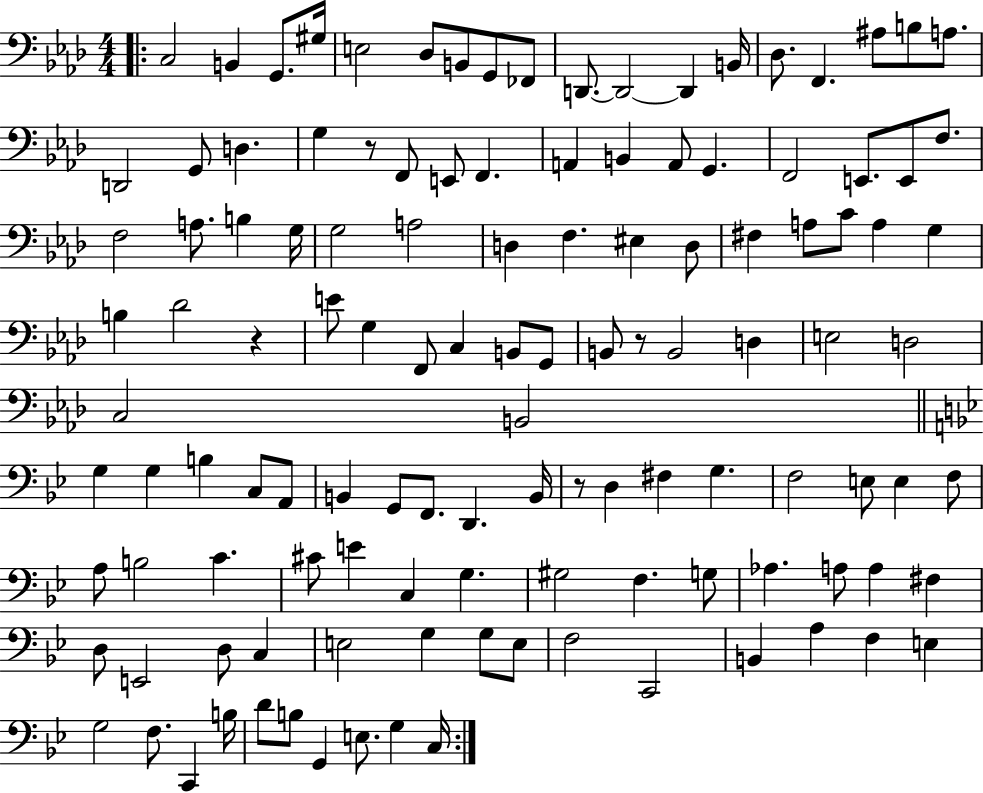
{
  \clef bass
  \numericTimeSignature
  \time 4/4
  \key aes \major
  \repeat volta 2 { \bar ".|:" c2 b,4 g,8. gis16 | e2 des8 b,8 g,8 fes,8 | d,8.~ d,2~ d,4 b,16 | des8. f,4. ais8 b8 a8. | \break d,2 g,8 d4. | g4 r8 f,8 e,8 f,4. | a,4 b,4 a,8 g,4. | f,2 e,8. e,8 f8. | \break f2 a8. b4 g16 | g2 a2 | d4 f4. eis4 d8 | fis4 a8 c'8 a4 g4 | \break b4 des'2 r4 | e'8 g4 f,8 c4 b,8 g,8 | b,8 r8 b,2 d4 | e2 d2 | \break c2 b,2 | \bar "||" \break \key g \minor g4 g4 b4 c8 a,8 | b,4 g,8 f,8. d,4. b,16 | r8 d4 fis4 g4. | f2 e8 e4 f8 | \break a8 b2 c'4. | cis'8 e'4 c4 g4. | gis2 f4. g8 | aes4. a8 a4 fis4 | \break d8 e,2 d8 c4 | e2 g4 g8 e8 | f2 c,2 | b,4 a4 f4 e4 | \break g2 f8. c,4 b16 | d'8 b8 g,4 e8. g4 c16 | }
}